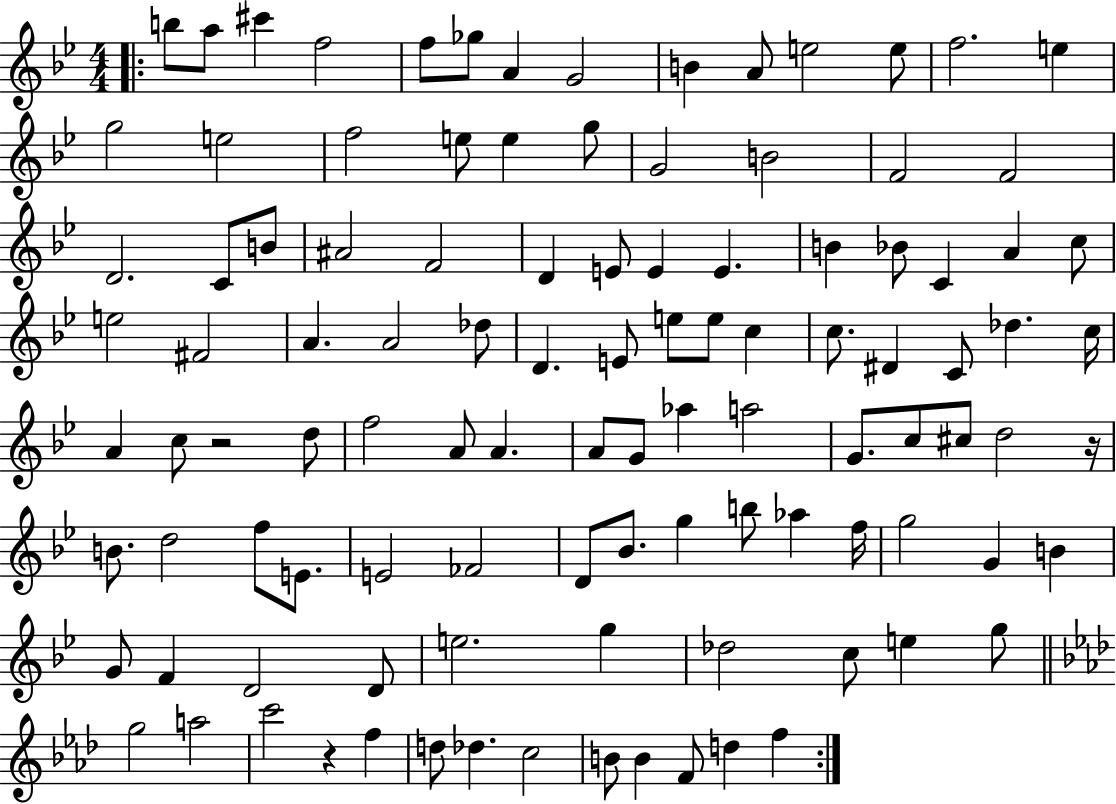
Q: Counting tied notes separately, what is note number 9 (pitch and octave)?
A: B4